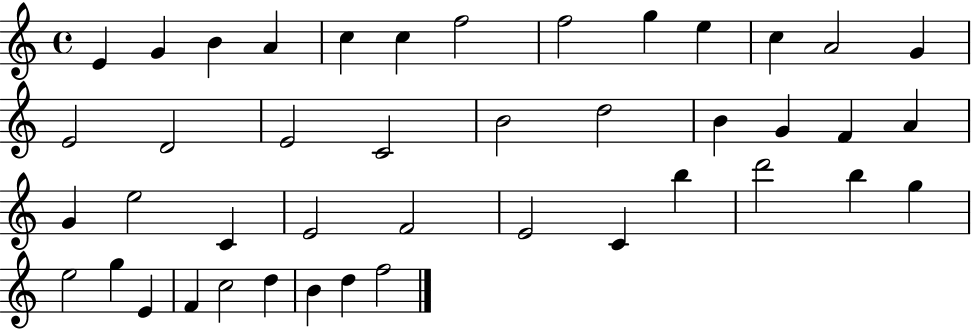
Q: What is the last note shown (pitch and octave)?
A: F5